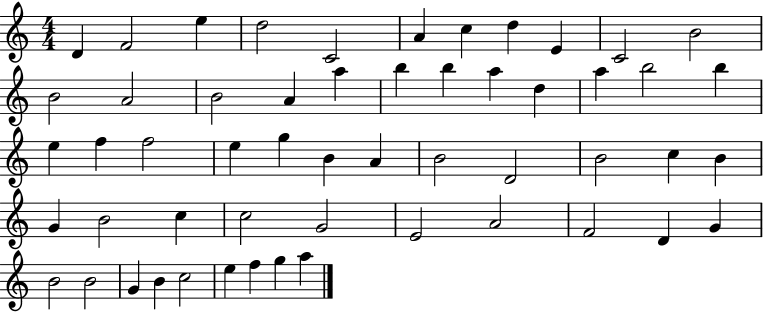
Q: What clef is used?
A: treble